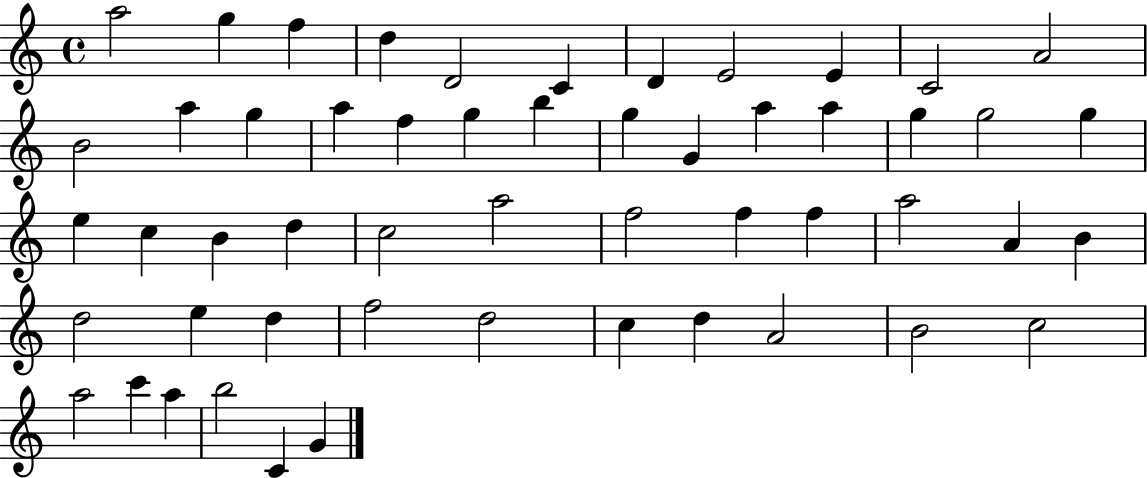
A5/h G5/q F5/q D5/q D4/h C4/q D4/q E4/h E4/q C4/h A4/h B4/h A5/q G5/q A5/q F5/q G5/q B5/q G5/q G4/q A5/q A5/q G5/q G5/h G5/q E5/q C5/q B4/q D5/q C5/h A5/h F5/h F5/q F5/q A5/h A4/q B4/q D5/h E5/q D5/q F5/h D5/h C5/q D5/q A4/h B4/h C5/h A5/h C6/q A5/q B5/h C4/q G4/q